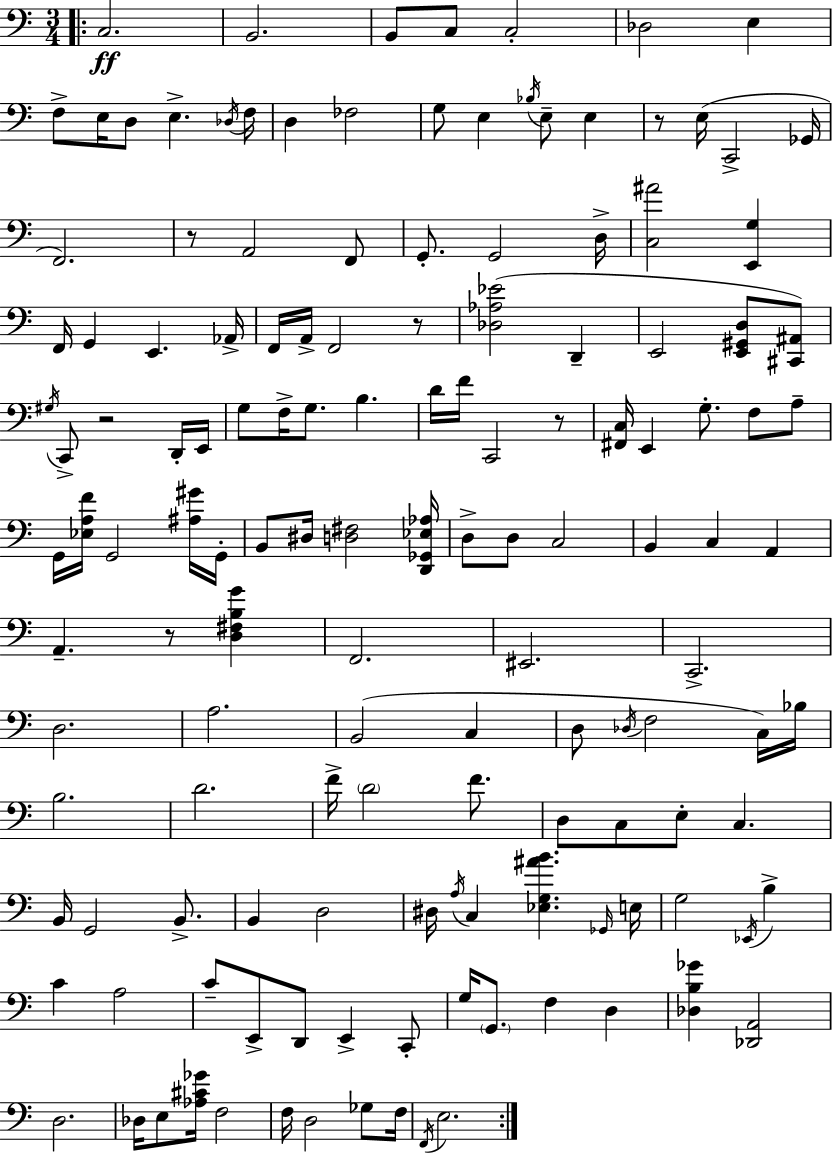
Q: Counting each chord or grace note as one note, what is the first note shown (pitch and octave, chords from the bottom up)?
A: C3